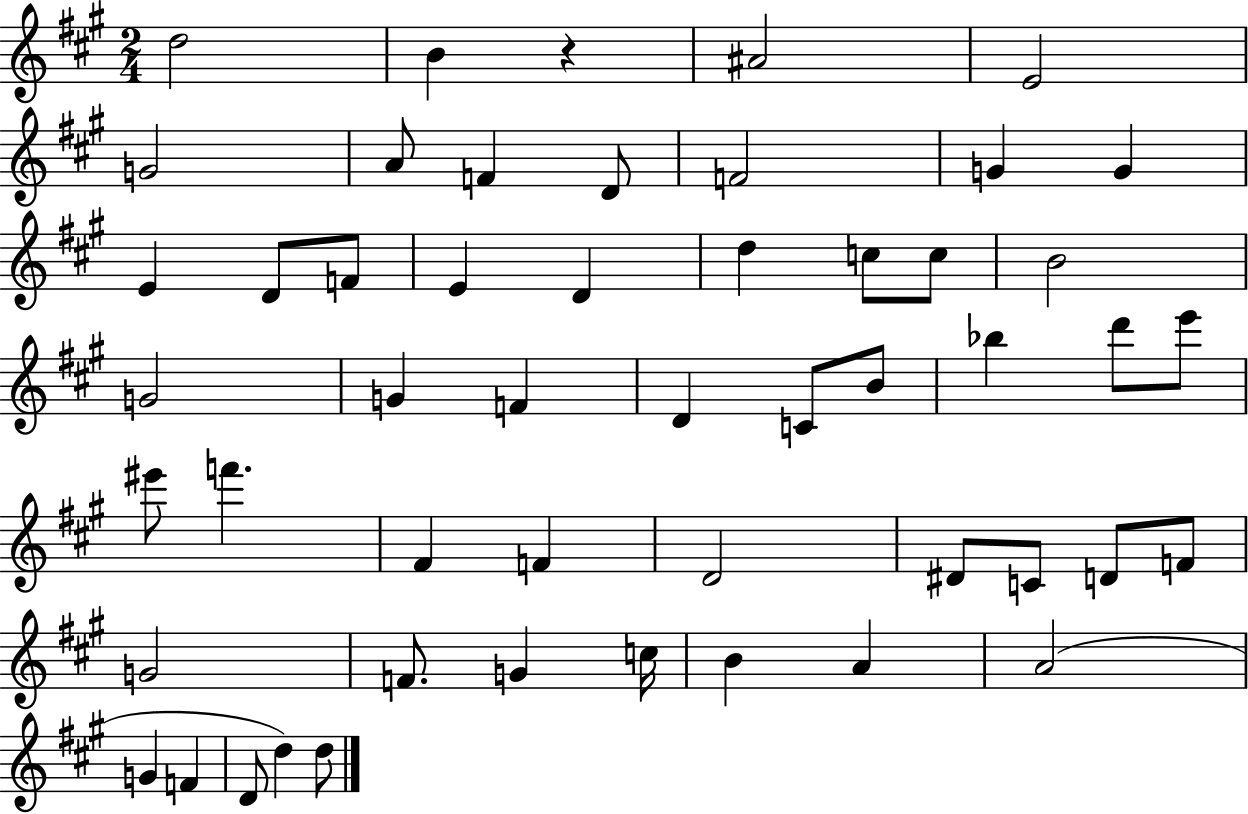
{
  \clef treble
  \numericTimeSignature
  \time 2/4
  \key a \major
  d''2 | b'4 r4 | ais'2 | e'2 | \break g'2 | a'8 f'4 d'8 | f'2 | g'4 g'4 | \break e'4 d'8 f'8 | e'4 d'4 | d''4 c''8 c''8 | b'2 | \break g'2 | g'4 f'4 | d'4 c'8 b'8 | bes''4 d'''8 e'''8 | \break eis'''8 f'''4. | fis'4 f'4 | d'2 | dis'8 c'8 d'8 f'8 | \break g'2 | f'8. g'4 c''16 | b'4 a'4 | a'2( | \break g'4 f'4 | d'8 d''4) d''8 | \bar "|."
}